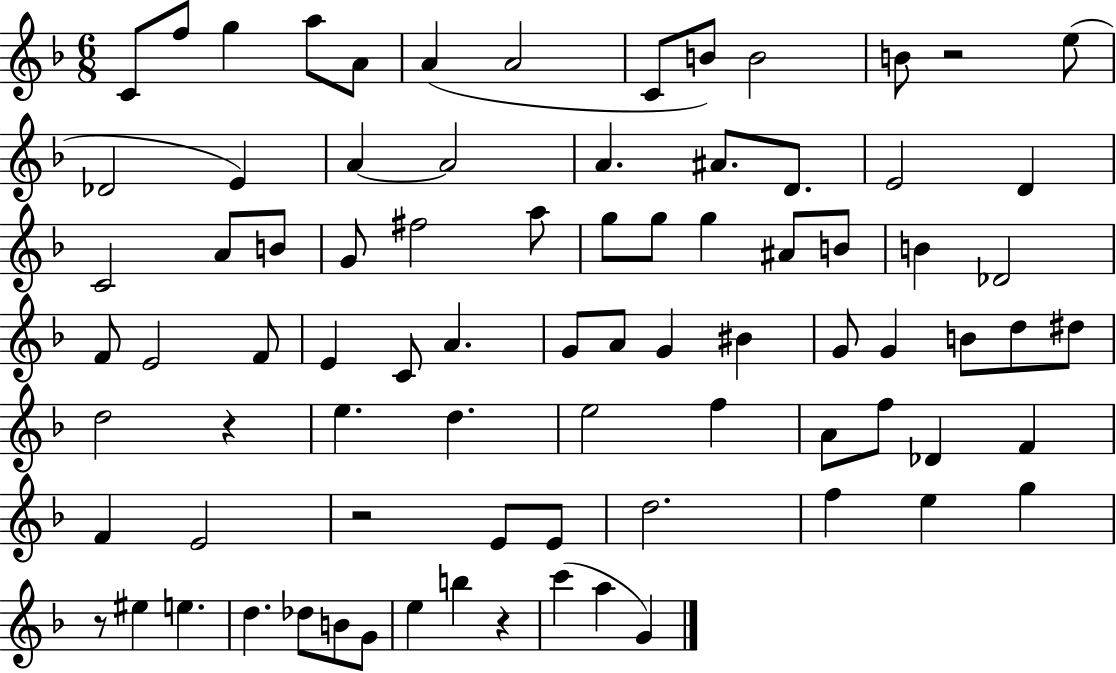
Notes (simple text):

C4/e F5/e G5/q A5/e A4/e A4/q A4/h C4/e B4/e B4/h B4/e R/h E5/e Db4/h E4/q A4/q A4/h A4/q. A#4/e. D4/e. E4/h D4/q C4/h A4/e B4/e G4/e F#5/h A5/e G5/e G5/e G5/q A#4/e B4/e B4/q Db4/h F4/e E4/h F4/e E4/q C4/e A4/q. G4/e A4/e G4/q B#4/q G4/e G4/q B4/e D5/e D#5/e D5/h R/q E5/q. D5/q. E5/h F5/q A4/e F5/e Db4/q F4/q F4/q E4/h R/h E4/e E4/e D5/h. F5/q E5/q G5/q R/e E#5/q E5/q. D5/q. Db5/e B4/e G4/e E5/q B5/q R/q C6/q A5/q G4/q